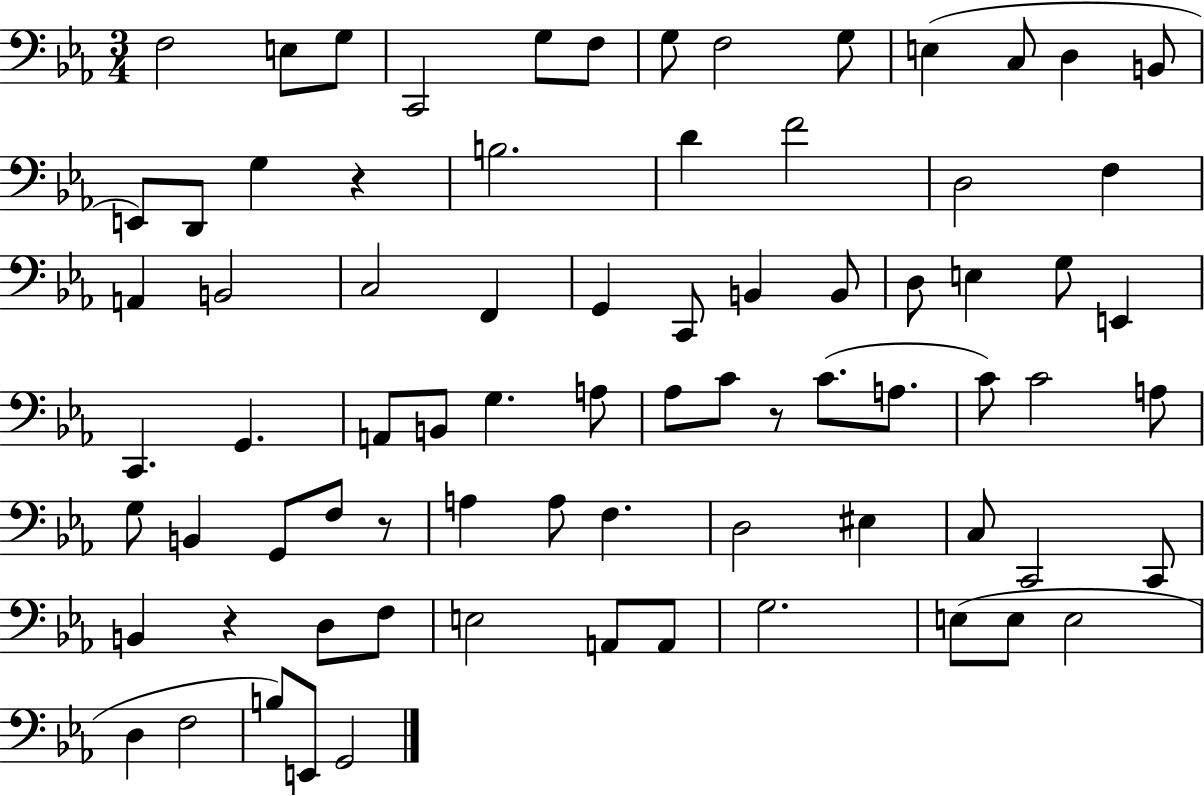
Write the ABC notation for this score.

X:1
T:
M:3/4
L:1/8
K:Eb clef=bass
F,4 =E, G, | C,,4 G, F, | G, F,4 G, | (=E,2 C, D,2 =B,, |
=E,,) D,, G,2 z2 | =B,6 | D2 F4 | D,4 F,2 |
=A,,2 =B,,4 | C,4 F,,2 | G,,2 C,, =B,,2 =B,, | D, =E,2 G, =E,,2 |
C,,3 G,,3 | =A,, =B,, G,3 =A, | A, C z (C3/2 =A,3/2 | C) C4 =A, |
G, =B,,2 G,, F, z | =A,2 =A, F,3 | D,4 ^E,2 | C, C,,4 C,, |
=B,,2 z2 D, F, | =E,4 =A,, =A,, | G,6 | (=E, =E, =E,4 |
D,2 F,4 | =B,) =E,, G,,4 |]